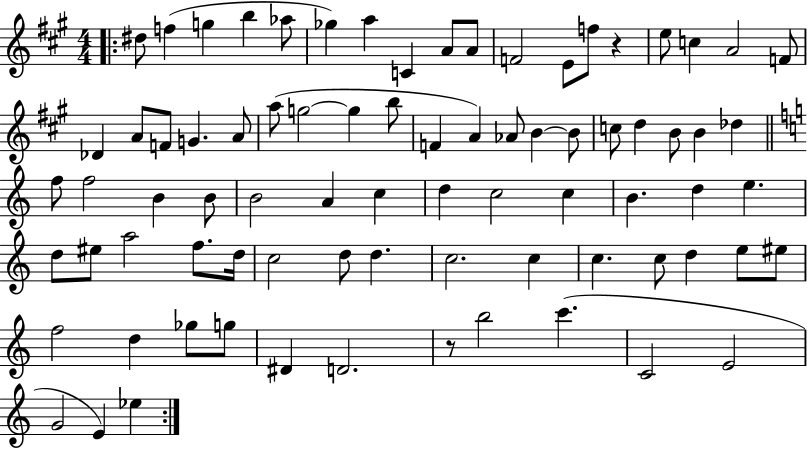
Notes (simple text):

D#5/e F5/q G5/q B5/q Ab5/e Gb5/q A5/q C4/q A4/e A4/e F4/h E4/e F5/e R/q E5/e C5/q A4/h F4/e Db4/q A4/e F4/e G4/q. A4/e A5/e G5/h G5/q B5/e F4/q A4/q Ab4/e B4/q B4/e C5/e D5/q B4/e B4/q Db5/q F5/e F5/h B4/q B4/e B4/h A4/q C5/q D5/q C5/h C5/q B4/q. D5/q E5/q. D5/e E#5/e A5/h F5/e. D5/s C5/h D5/e D5/q. C5/h. C5/q C5/q. C5/e D5/q E5/e E#5/e F5/h D5/q Gb5/e G5/e D#4/q D4/h. R/e B5/h C6/q. C4/h E4/h G4/h E4/q Eb5/q